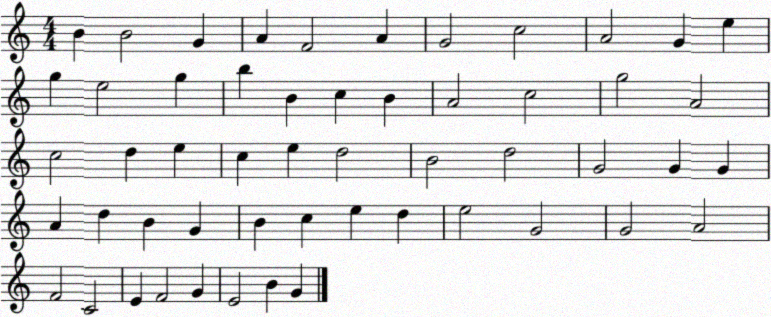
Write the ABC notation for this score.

X:1
T:
M:4/4
L:1/8
K:C
B2 B4 G2 | A2 F4 A2 | G4 c4 | A4 G2 e2 |
g2 e4 g2 | b2 B2 c2 B2 | A4 c4 | g4 A4 |
c4 d2 e2 | c2 e2 d4 | B4 d4 | G4 G2 G2 |
A2 d2 B2 G2 | B2 c2 e2 d2 | e4 G4 | G4 A4 |
F4 C4 | E2 F4 G2 | E4 B2 G2 |]